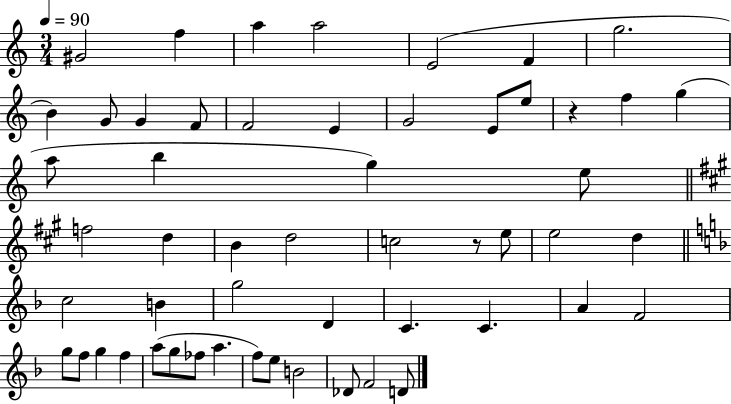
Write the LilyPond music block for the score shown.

{
  \clef treble
  \numericTimeSignature
  \time 3/4
  \key c \major
  \tempo 4 = 90
  gis'2 f''4 | a''4 a''2 | e'2( f'4 | g''2. | \break b'4) g'8 g'4 f'8 | f'2 e'4 | g'2 e'8 e''8 | r4 f''4 g''4( | \break a''8 b''4 g''4) e''8 | \bar "||" \break \key a \major f''2 d''4 | b'4 d''2 | c''2 r8 e''8 | e''2 d''4 | \break \bar "||" \break \key f \major c''2 b'4 | g''2 d'4 | c'4. c'4. | a'4 f'2 | \break g''8 f''8 g''4 f''4 | a''8( g''8 fes''8 a''4. | f''8) e''8 b'2 | des'8 f'2 d'8 | \break \bar "|."
}